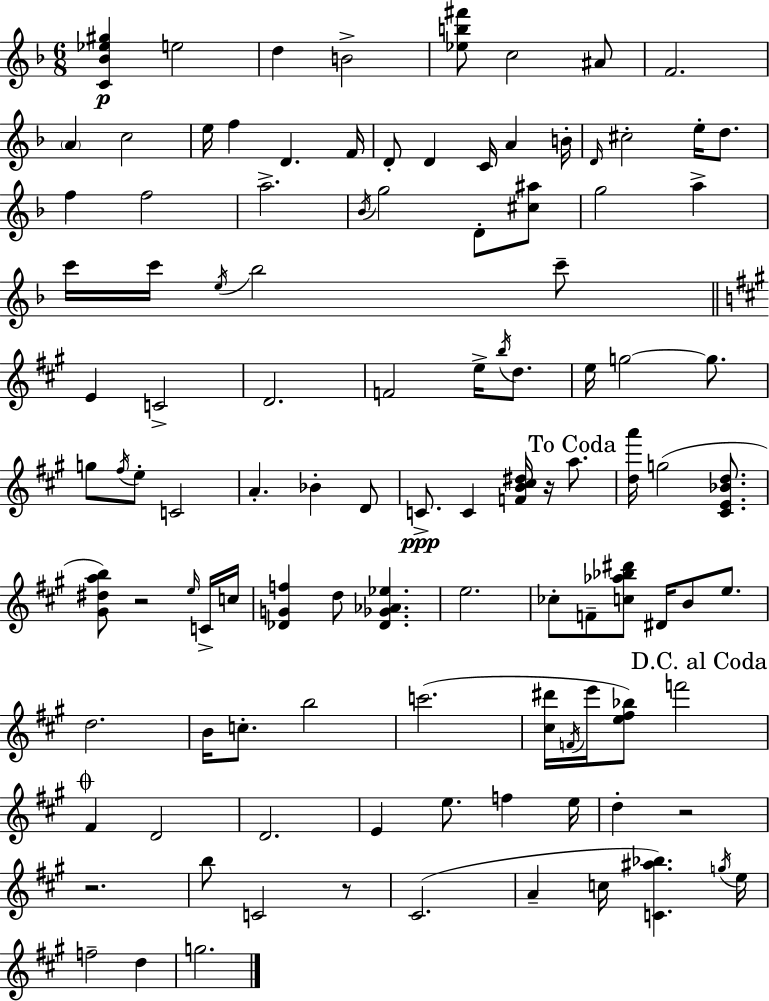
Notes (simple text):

[C4,Bb4,Eb5,G#5]/q E5/h D5/q B4/h [Eb5,B5,F#6]/e C5/h A#4/e F4/h. A4/q C5/h E5/s F5/q D4/q. F4/s D4/e D4/q C4/s A4/q B4/s {D4/s} C#5/h E5/s D5/e. F5/q F5/h A5/h. {Bb4/s} G5/h D4/e [C#5,A#5]/e G5/h A5/q C6/s C6/s {E5/s} Bb5/h C6/e E4/q C4/h D4/h. F4/h E5/s {B5/s} D5/e. E5/s G5/h G5/e. G5/e {F#5/s} E5/e C4/h A4/q. Bb4/q D4/e C4/e. C4/q [F4,B4,C#5,D#5]/s R/s A5/e. [D5,A6]/s G5/h [C#4,E4,Bb4,D5]/e. [G#4,D#5,A5,B5]/e R/h {E5/s} C4/s C5/s [Db4,G4,F5]/q D5/e [Db4,Gb4,Ab4,Eb5]/q. E5/h. Cb5/e F4/e [C5,Ab5,Bb5,D#6]/e D#4/s B4/e E5/e. D5/h. B4/s C5/e. B5/h C6/h. [C#5,D#6]/s {F4/s} E6/s [E5,F#5,Bb5]/e F6/h F#4/q D4/h D4/h. E4/q E5/e. F5/q E5/s D5/q R/h R/h. B5/e C4/h R/e C#4/h. A4/q C5/s [C4,A#5,Bb5]/q. {G5/s} E5/s F5/h D5/q G5/h.